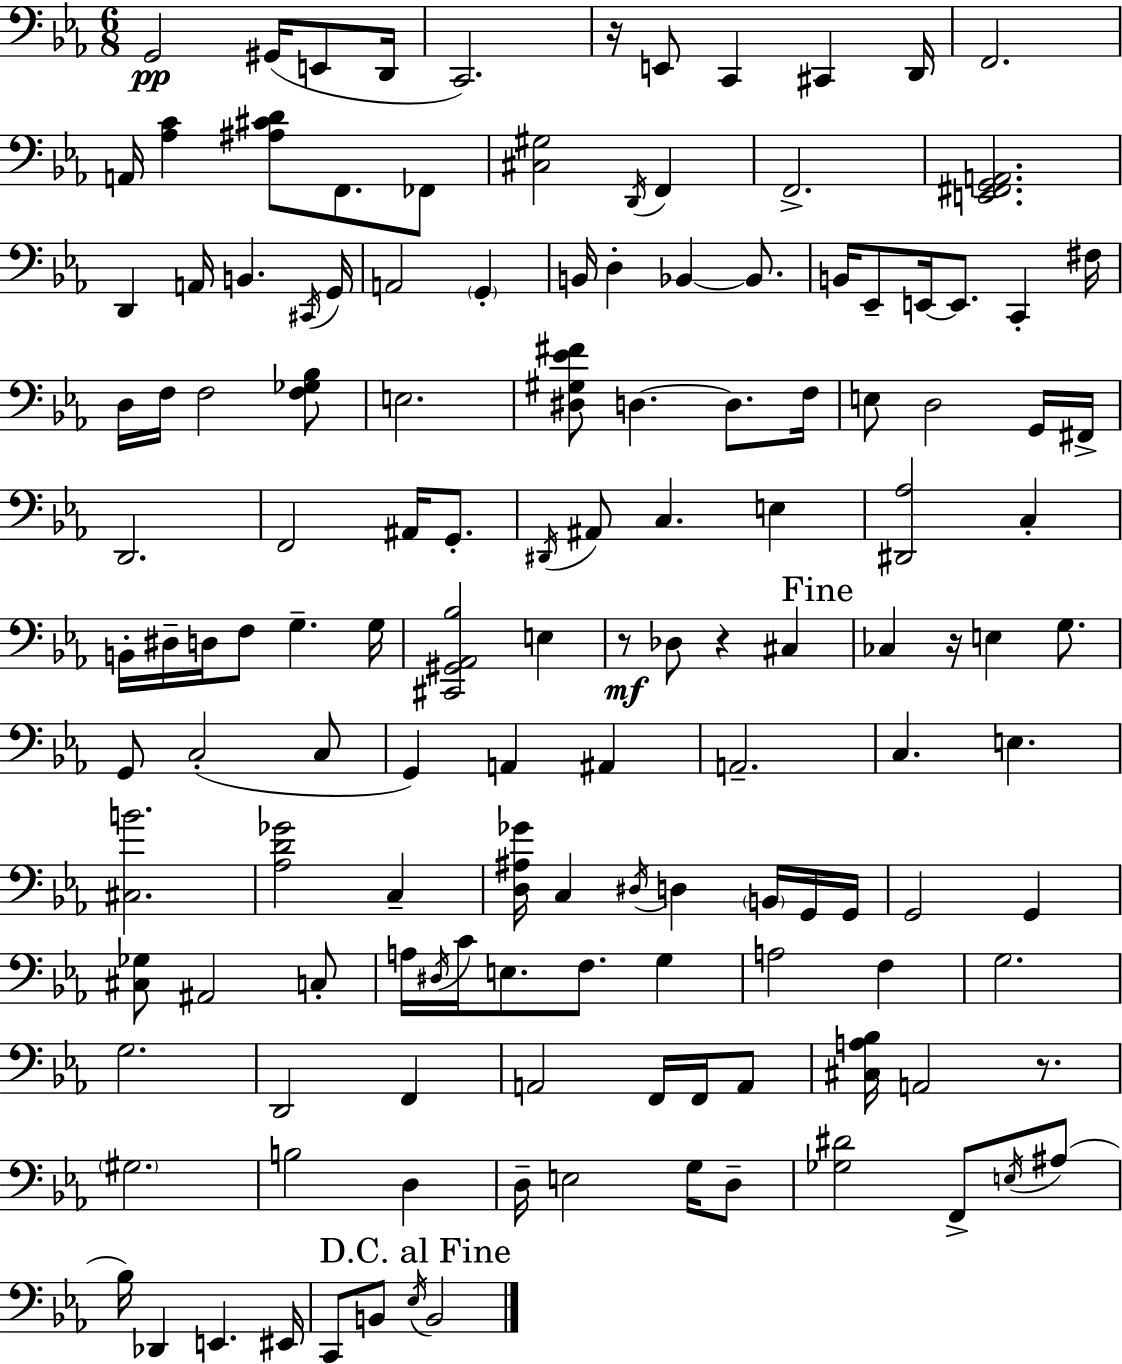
G2/h G#2/s E2/e D2/s C2/h. R/s E2/e C2/q C#2/q D2/s F2/h. A2/s [Ab3,C4]/q [A#3,C#4,D4]/e F2/e. Fb2/e [C#3,G#3]/h {D2/s} F2/q F2/h. [E2,F#2,G2,A2]/h. D2/q A2/s B2/q. {C#2/s} G2/s A2/h G2/q B2/s D3/q Bb2/q Bb2/e. B2/s Eb2/e E2/s E2/e. C2/q F#3/s D3/s F3/s F3/h [F3,Gb3,Bb3]/e E3/h. [D#3,G#3,Eb4,F#4]/e D3/q. D3/e. F3/s E3/e D3/h G2/s F#2/s D2/h. F2/h A#2/s G2/e. {D#2/s} A#2/e C3/q. E3/q [D#2,Ab3]/h C3/q B2/s D#3/s D3/s F3/e G3/q. G3/s [C#2,G#2,Ab2,Bb3]/h E3/q R/e Db3/e R/q C#3/q Cb3/q R/s E3/q G3/e. G2/e C3/h C3/e G2/q A2/q A#2/q A2/h. C3/q. E3/q. [C#3,B4]/h. [Ab3,D4,Gb4]/h C3/q [D3,A#3,Gb4]/s C3/q {D#3/s} D3/q B2/s G2/s G2/s G2/h G2/q [C#3,Gb3]/e A#2/h C3/e A3/s {D#3/s} C4/s E3/e. F3/e. G3/q A3/h F3/q G3/h. G3/h. D2/h F2/q A2/h F2/s F2/s A2/e [C#3,A3,Bb3]/s A2/h R/e. G#3/h. B3/h D3/q D3/s E3/h G3/s D3/e [Gb3,D#4]/h F2/e {E3/s} A#3/e Bb3/s Db2/q E2/q. E#2/s C2/e B2/e {Eb3/s} B2/h